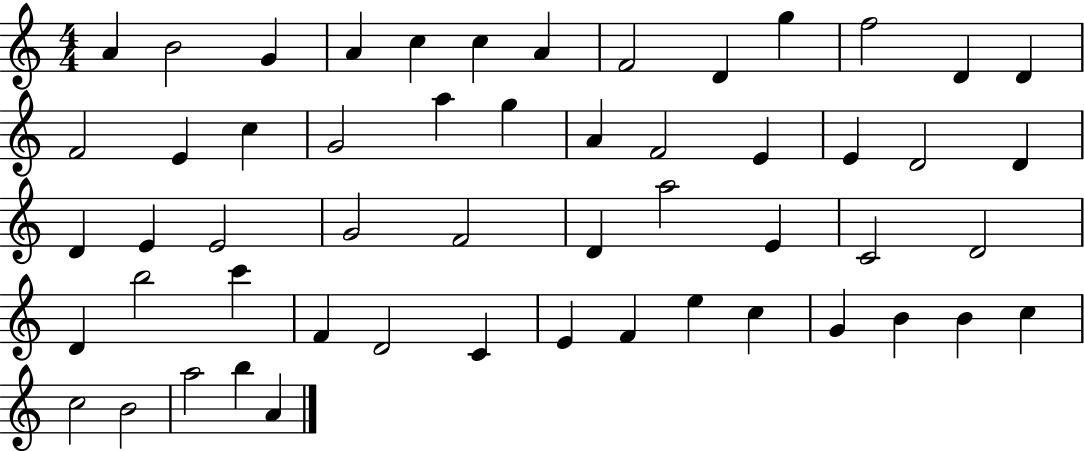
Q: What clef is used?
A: treble